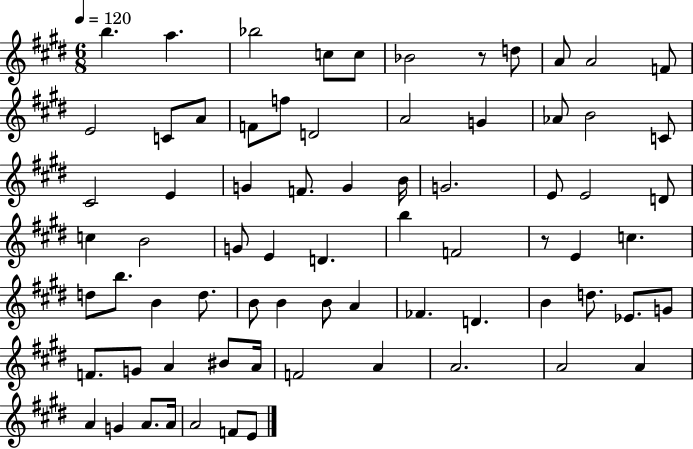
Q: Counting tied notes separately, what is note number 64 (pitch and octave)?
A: A4